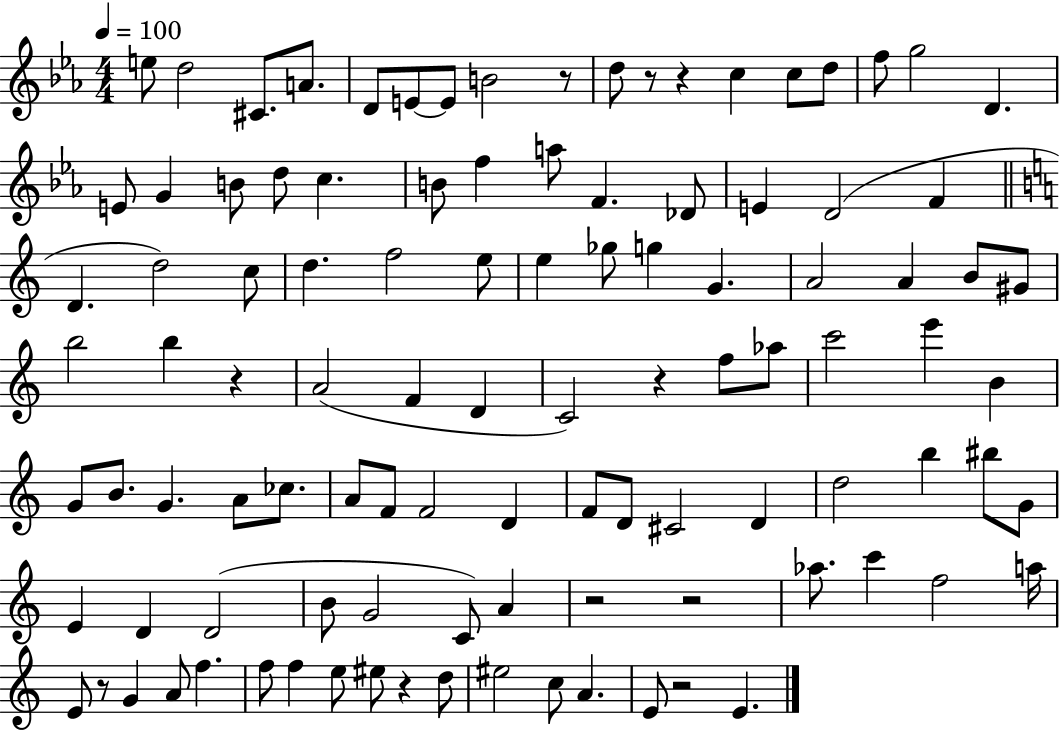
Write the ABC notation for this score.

X:1
T:
M:4/4
L:1/8
Q:1/4=100
K:Eb
=e d4 ^C3/2 =A3/2 | D =E- =E =B4 z | d z z2 c2 c d | f g4 D3 |
=E G2 =B d c3 | =B f2 =a F3 _D | =E2 (D4 F2 ||
K:C
D3 d4) c | d3 f4 e | e2 _g =g2 =G3 | A4 A2 B ^G |
b4 b2 z2 | (A4 F2 D2 | C4) z2 f _a | c'4 e'2 B2 |
G B3/2 G3 A _c3/2 | A F F4 D2 | F D ^C4 D2 | d4 b2 ^b G |
E2 D2 (D4 | B G4 C) A2 | z4 z4 | _a3/2 c'2 f4 =a/2 |
E z G2 A f3 | f f2 e ^e z2 d | ^e4 c A3 | E z4 E3 |]